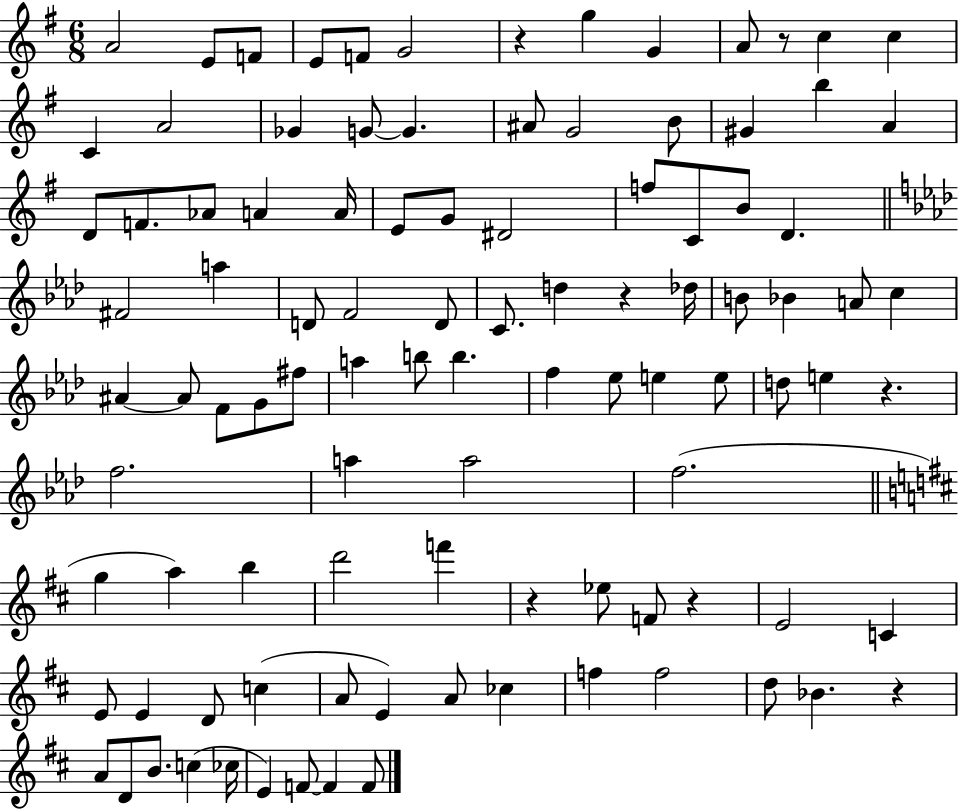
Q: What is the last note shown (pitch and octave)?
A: F4